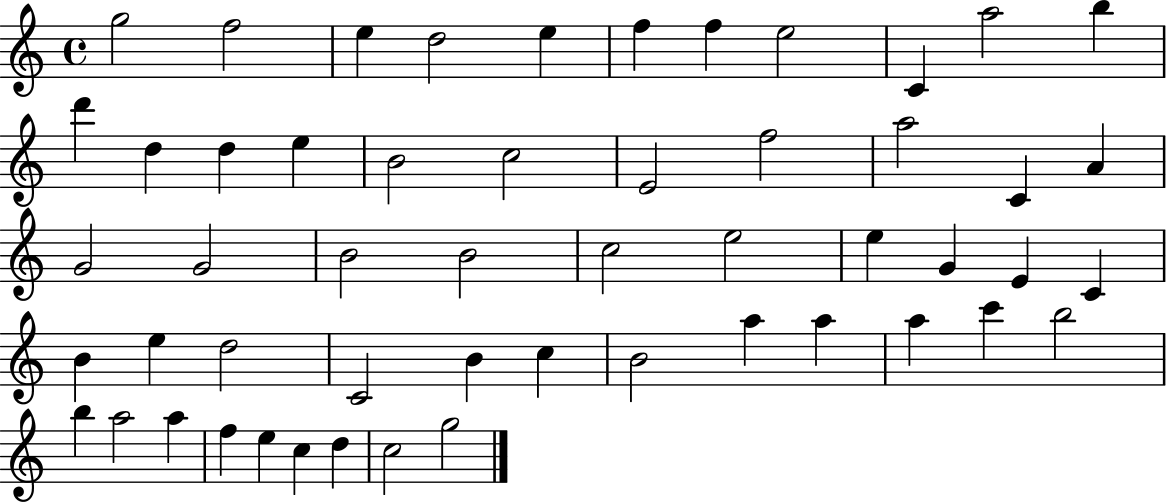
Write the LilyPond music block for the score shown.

{
  \clef treble
  \time 4/4
  \defaultTimeSignature
  \key c \major
  g''2 f''2 | e''4 d''2 e''4 | f''4 f''4 e''2 | c'4 a''2 b''4 | \break d'''4 d''4 d''4 e''4 | b'2 c''2 | e'2 f''2 | a''2 c'4 a'4 | \break g'2 g'2 | b'2 b'2 | c''2 e''2 | e''4 g'4 e'4 c'4 | \break b'4 e''4 d''2 | c'2 b'4 c''4 | b'2 a''4 a''4 | a''4 c'''4 b''2 | \break b''4 a''2 a''4 | f''4 e''4 c''4 d''4 | c''2 g''2 | \bar "|."
}